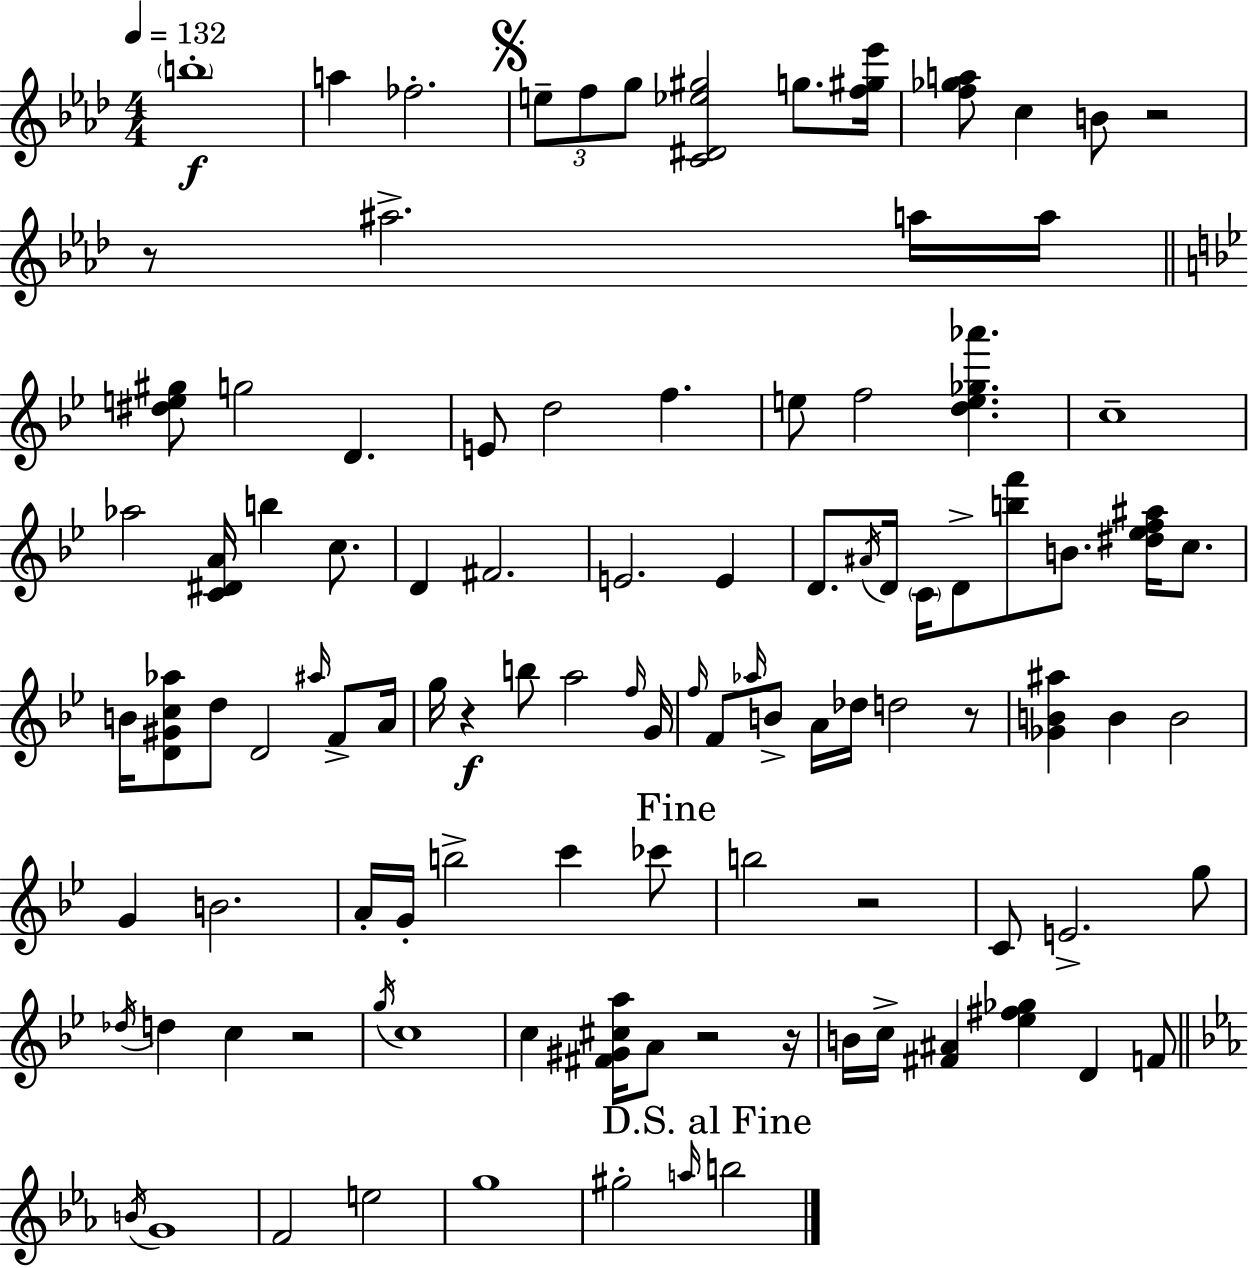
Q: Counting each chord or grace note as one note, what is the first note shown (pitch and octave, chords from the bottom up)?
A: B5